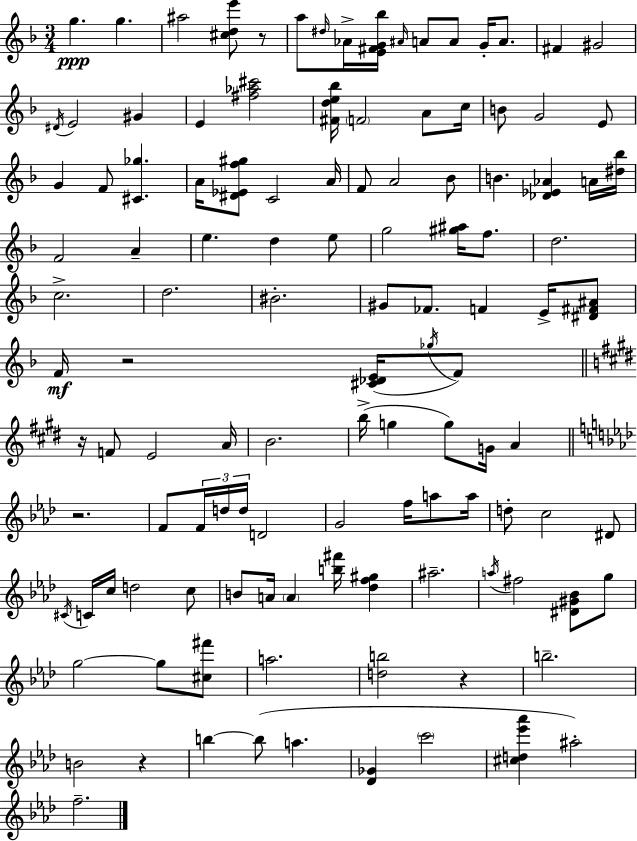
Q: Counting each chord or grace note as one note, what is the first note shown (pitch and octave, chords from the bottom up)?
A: G5